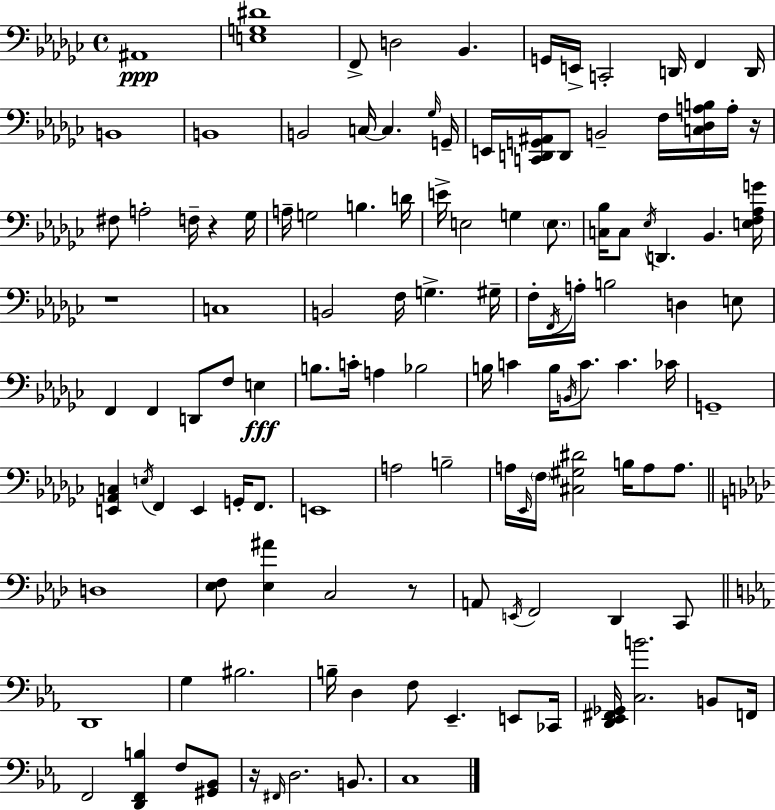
A#2/w [E3,G3,D#4]/w F2/e D3/h Bb2/q. G2/s E2/s C2/h D2/s F2/q D2/s B2/w B2/w B2/h C3/s C3/q. {Gb3/s} G2/s E2/s [C2,D2,G2,A#2]/s D2/e B2/h F3/s [C3,Db3,A3,B3]/s A3/s R/s F#3/e A3/h F3/s R/q Gb3/s A3/s G3/h B3/q. D4/s E4/s E3/h G3/q E3/e. [C3,Bb3]/s C3/e {Eb3/s} D2/q. Bb2/q. [E3,F3,Ab3,G4]/s R/w C3/w B2/h F3/s G3/q. G#3/s F3/s {F2/s} A3/s B3/h D3/q E3/e F2/q F2/q D2/e F3/e E3/q B3/e. C4/s A3/q Bb3/h B3/s C4/q B3/s {B2/s} C4/e. C4/q. Cb4/s G2/w [E2,Ab2,C3]/q {E3/s} F2/q E2/q G2/s F2/e. E2/w A3/h B3/h A3/s {Eb2/s} F3/s [C#3,G#3,D#4]/h B3/s A3/e A3/e. D3/w [Eb3,F3]/e [Eb3,A#4]/q C3/h R/e A2/e {E2/s} F2/h Db2/q C2/e D2/w G3/q B#3/h. B3/s D3/q F3/e Eb2/q. E2/e Cb2/s [D2,Eb2,F#2,Gb2]/s [C3,B4]/h. B2/e F2/s F2/h [D2,F2,B3]/q F3/e [G#2,Bb2]/e R/s {F#2/s} D3/h. B2/e. C3/w